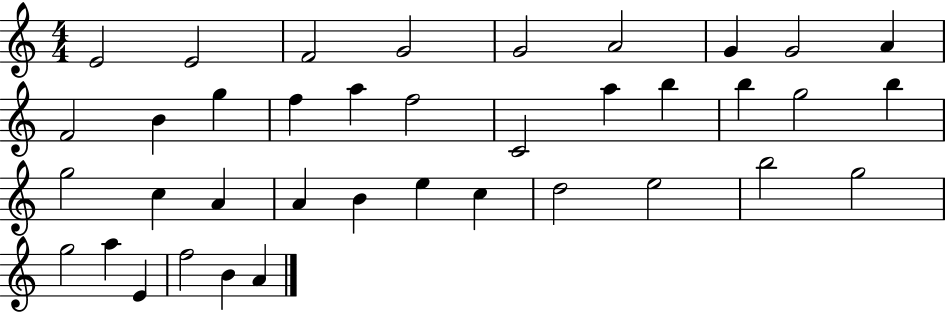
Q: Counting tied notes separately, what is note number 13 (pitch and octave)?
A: F5